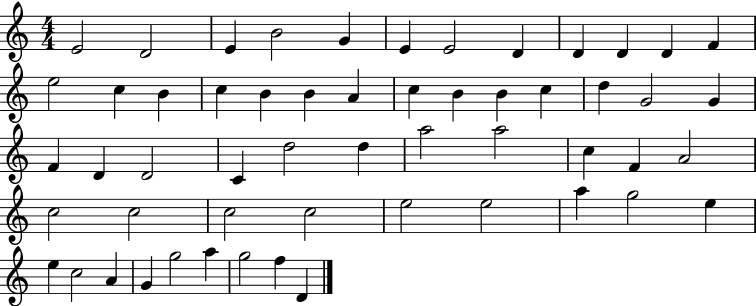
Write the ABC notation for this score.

X:1
T:
M:4/4
L:1/8
K:C
E4 D4 | E2 B4 G2 | E2 E4 D2 | D2 D2 D2 F2 |
e4 c2 B2 | c2 B2 B2 A2 | c2 B2 B2 c2 | d2 G4 G2 |
F2 D2 D4 | C2 d4 d2 | a4 a4 | c2 F2 A4 |
c4 c4 | c4 c4 | e4 e4 | a2 g4 e2 |
e2 c4 A2 | G2 g4 a2 | g4 f2 D2 |]